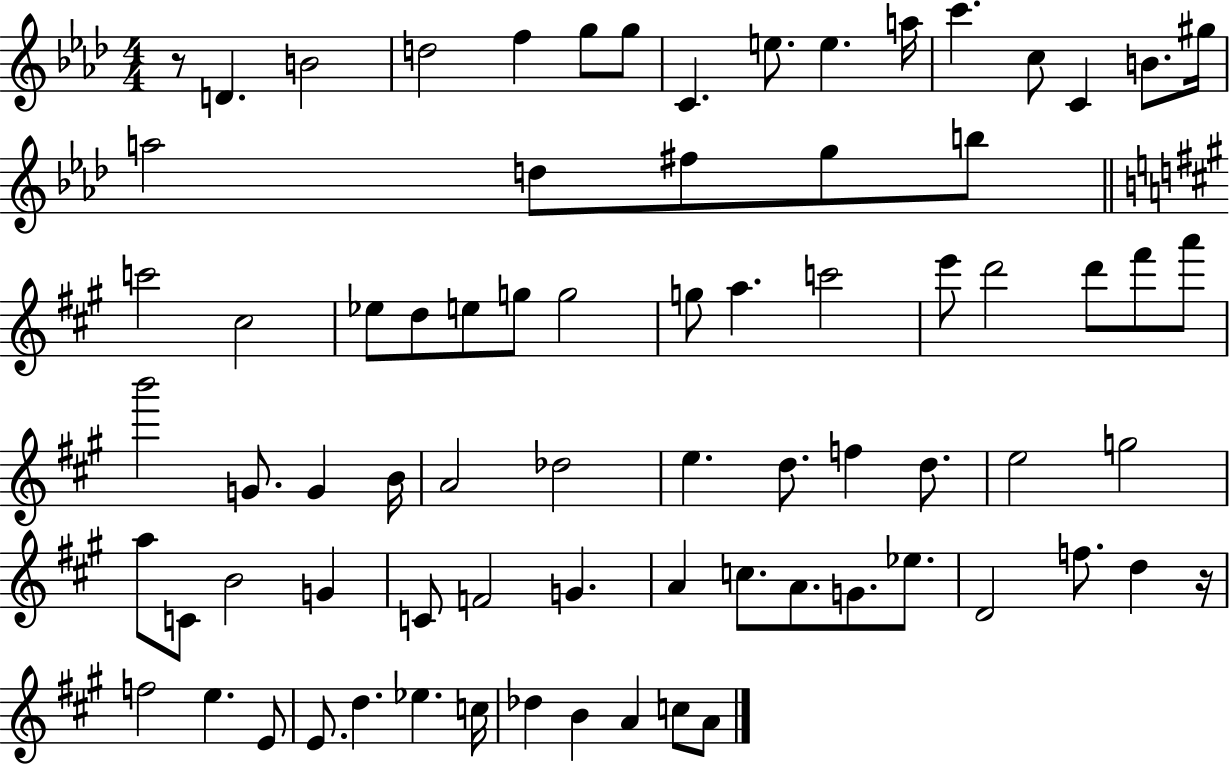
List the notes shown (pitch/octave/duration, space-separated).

R/e D4/q. B4/h D5/h F5/q G5/e G5/e C4/q. E5/e. E5/q. A5/s C6/q. C5/e C4/q B4/e. G#5/s A5/h D5/e F#5/e G5/e B5/e C6/h C#5/h Eb5/e D5/e E5/e G5/e G5/h G5/e A5/q. C6/h E6/e D6/h D6/e F#6/e A6/e B6/h G4/e. G4/q B4/s A4/h Db5/h E5/q. D5/e. F5/q D5/e. E5/h G5/h A5/e C4/e B4/h G4/q C4/e F4/h G4/q. A4/q C5/e. A4/e. G4/e. Eb5/e. D4/h F5/e. D5/q R/s F5/h E5/q. E4/e E4/e. D5/q. Eb5/q. C5/s Db5/q B4/q A4/q C5/e A4/e